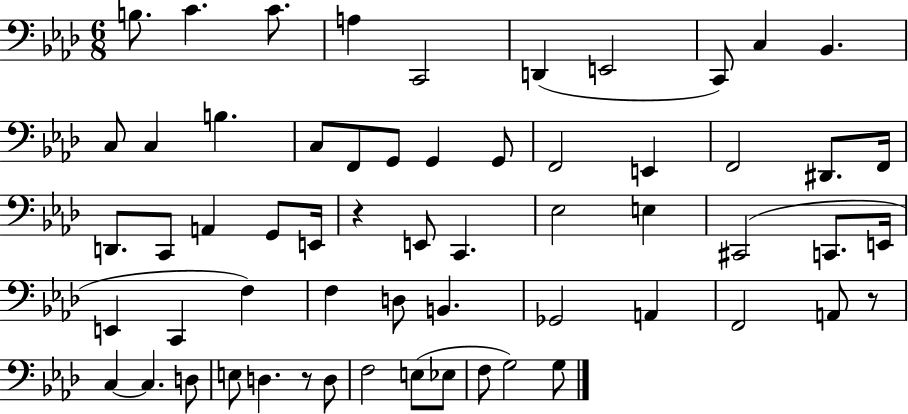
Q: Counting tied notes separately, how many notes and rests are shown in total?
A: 60